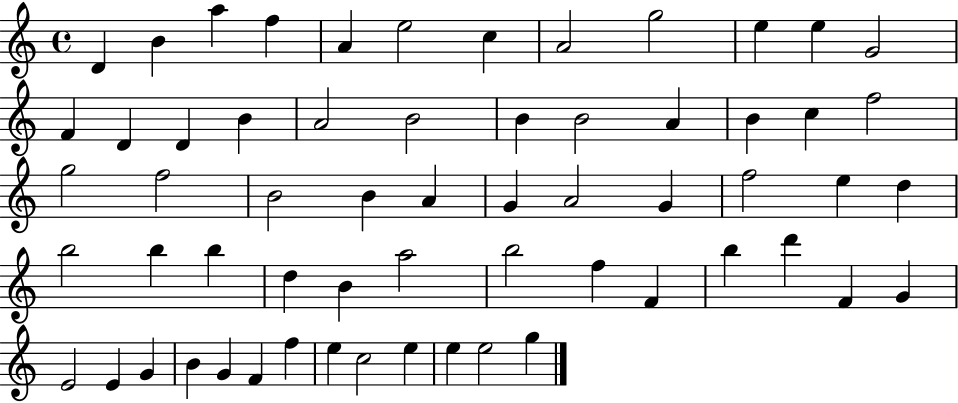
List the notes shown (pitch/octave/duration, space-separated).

D4/q B4/q A5/q F5/q A4/q E5/h C5/q A4/h G5/h E5/q E5/q G4/h F4/q D4/q D4/q B4/q A4/h B4/h B4/q B4/h A4/q B4/q C5/q F5/h G5/h F5/h B4/h B4/q A4/q G4/q A4/h G4/q F5/h E5/q D5/q B5/h B5/q B5/q D5/q B4/q A5/h B5/h F5/q F4/q B5/q D6/q F4/q G4/q E4/h E4/q G4/q B4/q G4/q F4/q F5/q E5/q C5/h E5/q E5/q E5/h G5/q